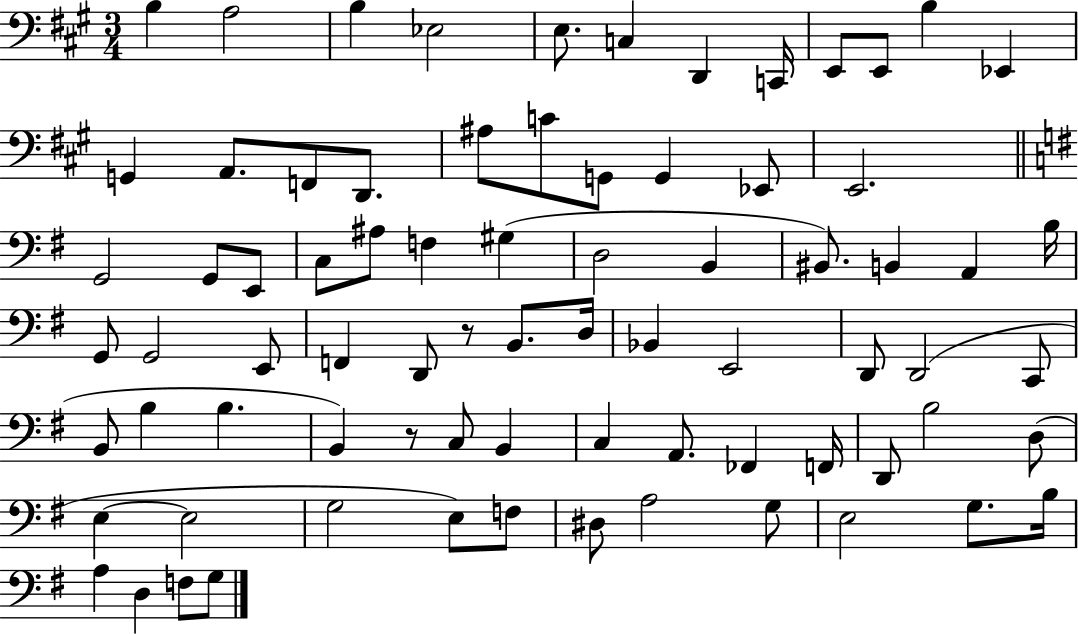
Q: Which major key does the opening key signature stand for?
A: A major